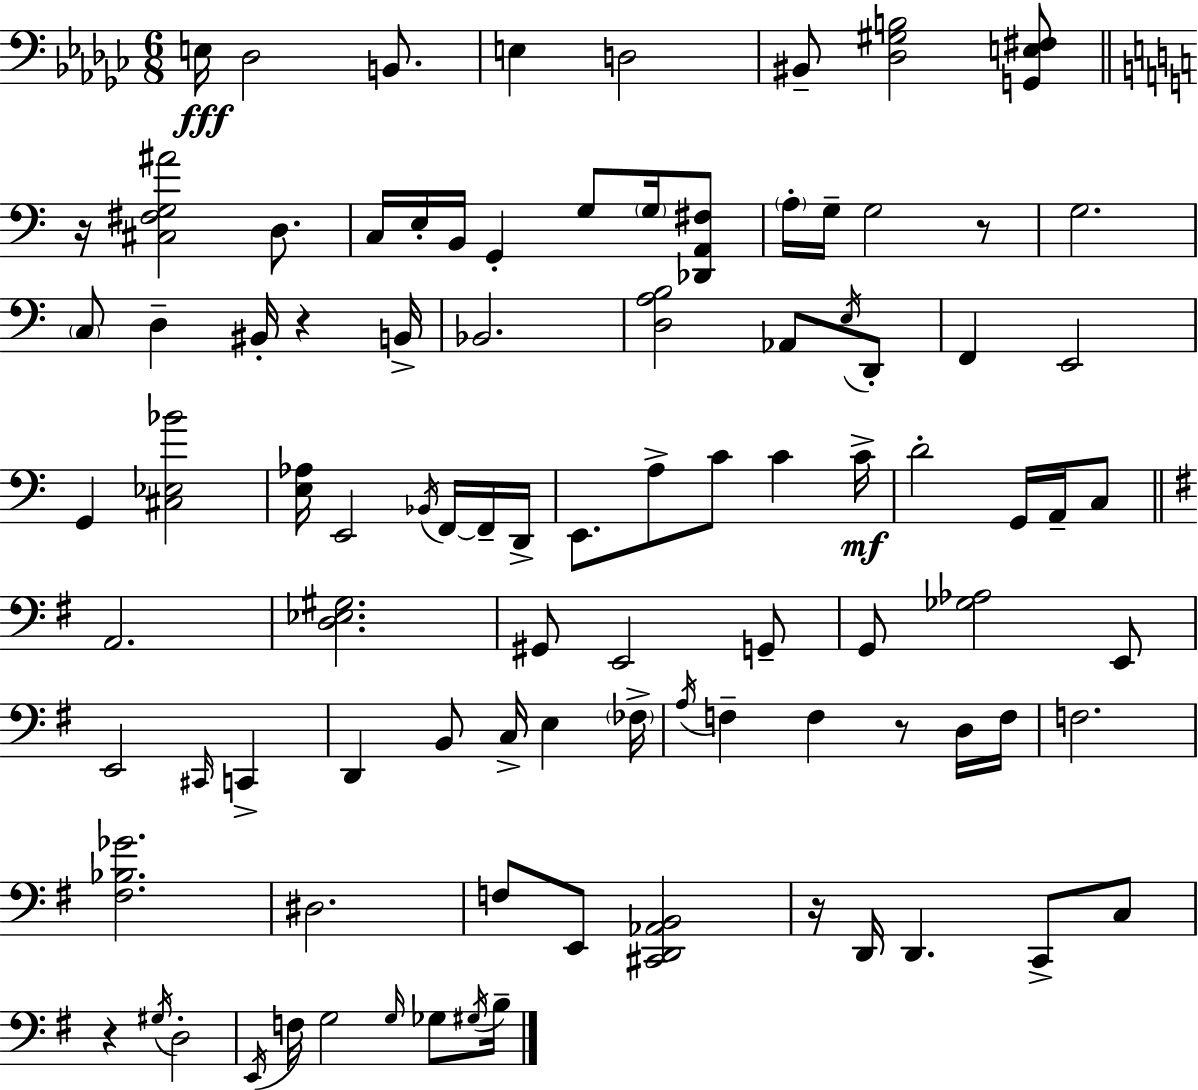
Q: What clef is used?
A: bass